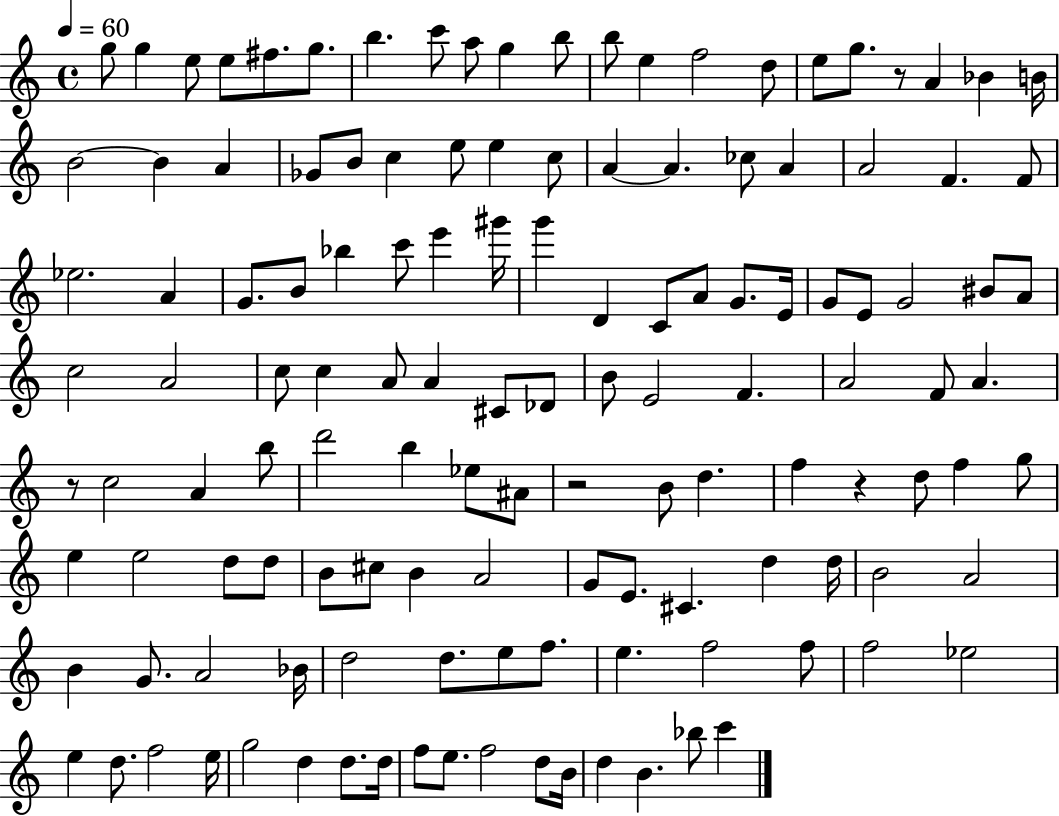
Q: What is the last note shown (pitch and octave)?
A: C6